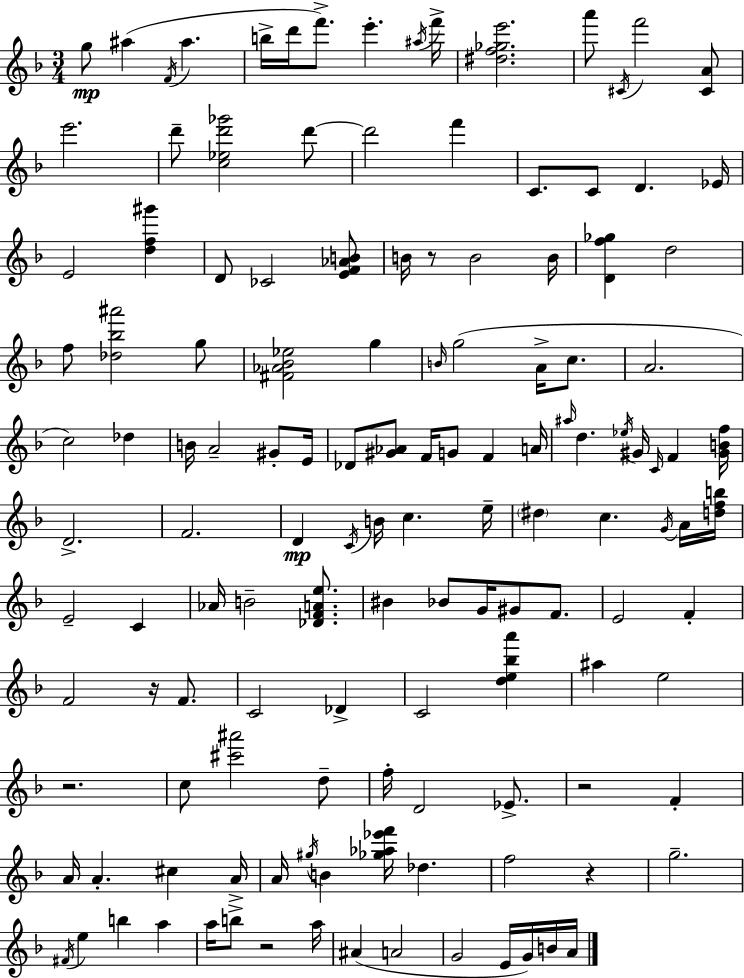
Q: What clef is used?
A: treble